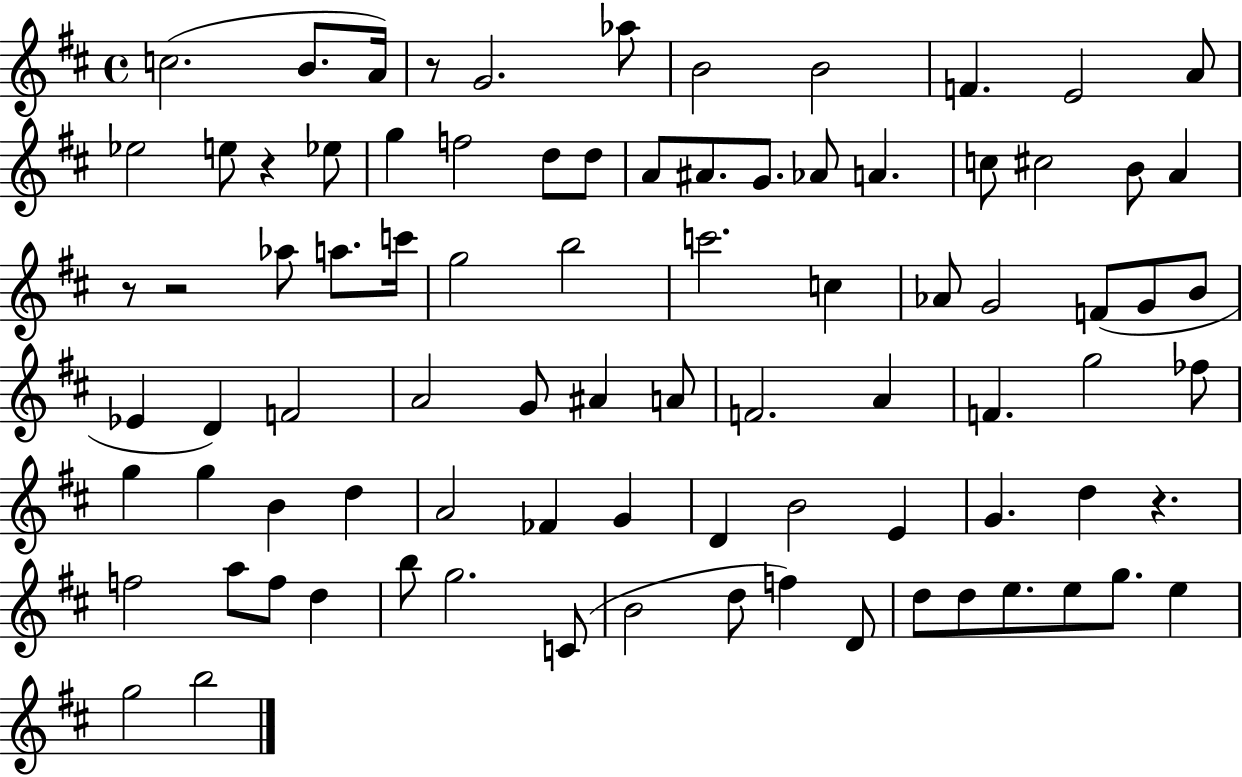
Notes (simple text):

C5/h. B4/e. A4/s R/e G4/h. Ab5/e B4/h B4/h F4/q. E4/h A4/e Eb5/h E5/e R/q Eb5/e G5/q F5/h D5/e D5/e A4/e A#4/e. G4/e. Ab4/e A4/q. C5/e C#5/h B4/e A4/q R/e R/h Ab5/e A5/e. C6/s G5/h B5/h C6/h. C5/q Ab4/e G4/h F4/e G4/e B4/e Eb4/q D4/q F4/h A4/h G4/e A#4/q A4/e F4/h. A4/q F4/q. G5/h Fb5/e G5/q G5/q B4/q D5/q A4/h Fb4/q G4/q D4/q B4/h E4/q G4/q. D5/q R/q. F5/h A5/e F5/e D5/q B5/e G5/h. C4/e B4/h D5/e F5/q D4/e D5/e D5/e E5/e. E5/e G5/e. E5/q G5/h B5/h